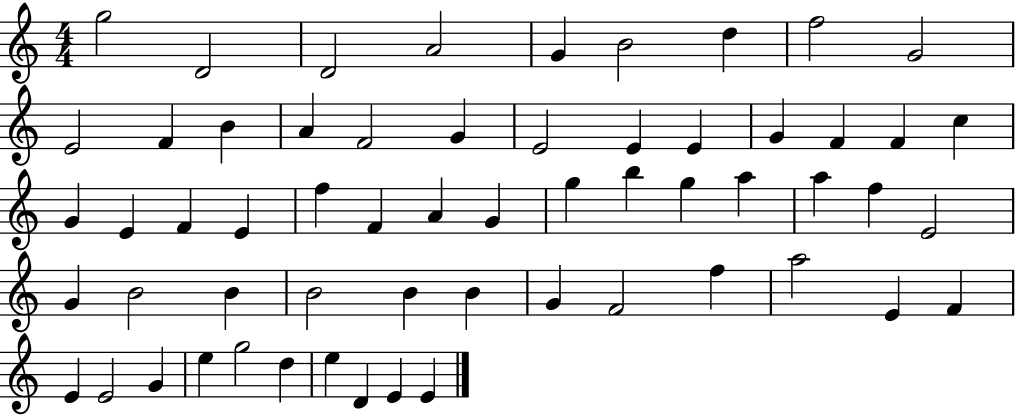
{
  \clef treble
  \numericTimeSignature
  \time 4/4
  \key c \major
  g''2 d'2 | d'2 a'2 | g'4 b'2 d''4 | f''2 g'2 | \break e'2 f'4 b'4 | a'4 f'2 g'4 | e'2 e'4 e'4 | g'4 f'4 f'4 c''4 | \break g'4 e'4 f'4 e'4 | f''4 f'4 a'4 g'4 | g''4 b''4 g''4 a''4 | a''4 f''4 e'2 | \break g'4 b'2 b'4 | b'2 b'4 b'4 | g'4 f'2 f''4 | a''2 e'4 f'4 | \break e'4 e'2 g'4 | e''4 g''2 d''4 | e''4 d'4 e'4 e'4 | \bar "|."
}